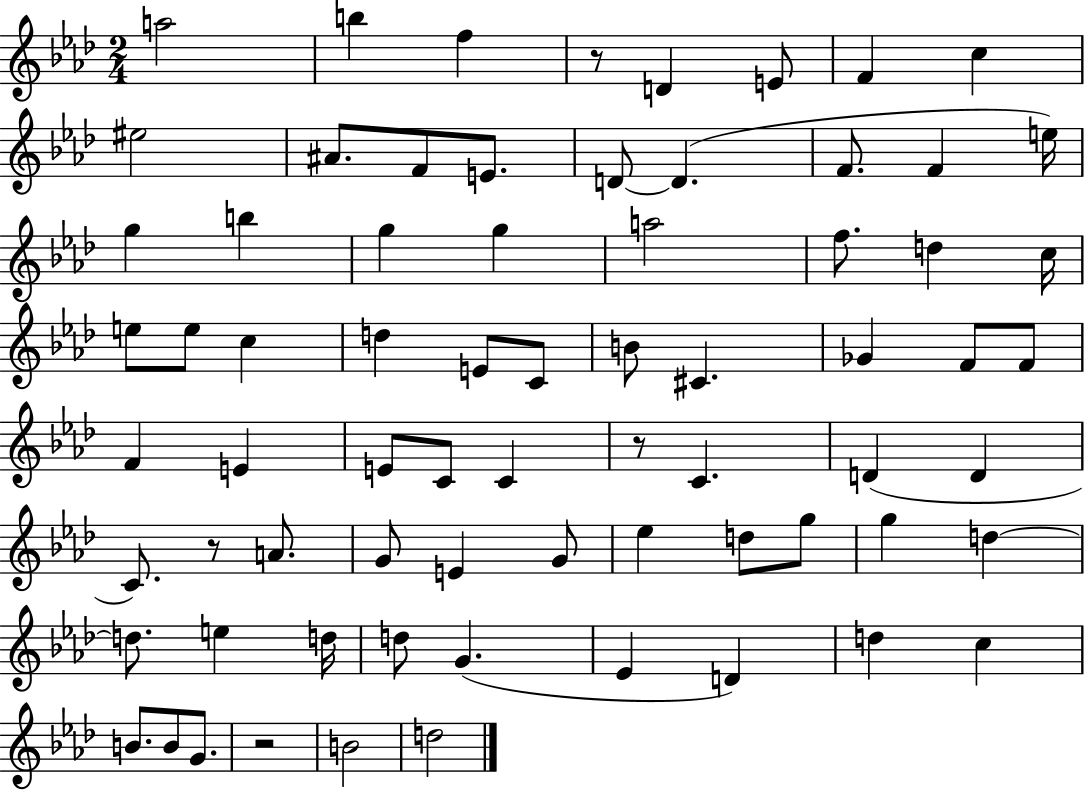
{
  \clef treble
  \numericTimeSignature
  \time 2/4
  \key aes \major
  a''2 | b''4 f''4 | r8 d'4 e'8 | f'4 c''4 | \break eis''2 | ais'8. f'8 e'8. | d'8~ d'4.( | f'8. f'4 e''16) | \break g''4 b''4 | g''4 g''4 | a''2 | f''8. d''4 c''16 | \break e''8 e''8 c''4 | d''4 e'8 c'8 | b'8 cis'4. | ges'4 f'8 f'8 | \break f'4 e'4 | e'8 c'8 c'4 | r8 c'4. | d'4( d'4 | \break c'8.) r8 a'8. | g'8 e'4 g'8 | ees''4 d''8 g''8 | g''4 d''4~ | \break d''8. e''4 d''16 | d''8 g'4.( | ees'4 d'4) | d''4 c''4 | \break b'8. b'8 g'8. | r2 | b'2 | d''2 | \break \bar "|."
}